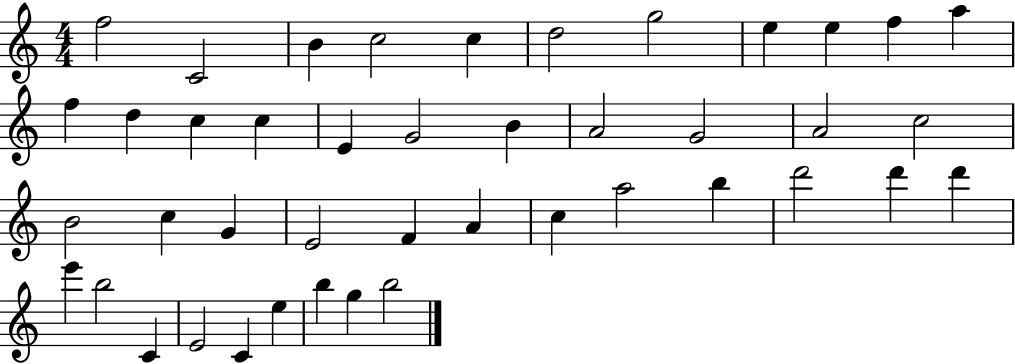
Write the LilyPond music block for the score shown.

{
  \clef treble
  \numericTimeSignature
  \time 4/4
  \key c \major
  f''2 c'2 | b'4 c''2 c''4 | d''2 g''2 | e''4 e''4 f''4 a''4 | \break f''4 d''4 c''4 c''4 | e'4 g'2 b'4 | a'2 g'2 | a'2 c''2 | \break b'2 c''4 g'4 | e'2 f'4 a'4 | c''4 a''2 b''4 | d'''2 d'''4 d'''4 | \break e'''4 b''2 c'4 | e'2 c'4 e''4 | b''4 g''4 b''2 | \bar "|."
}